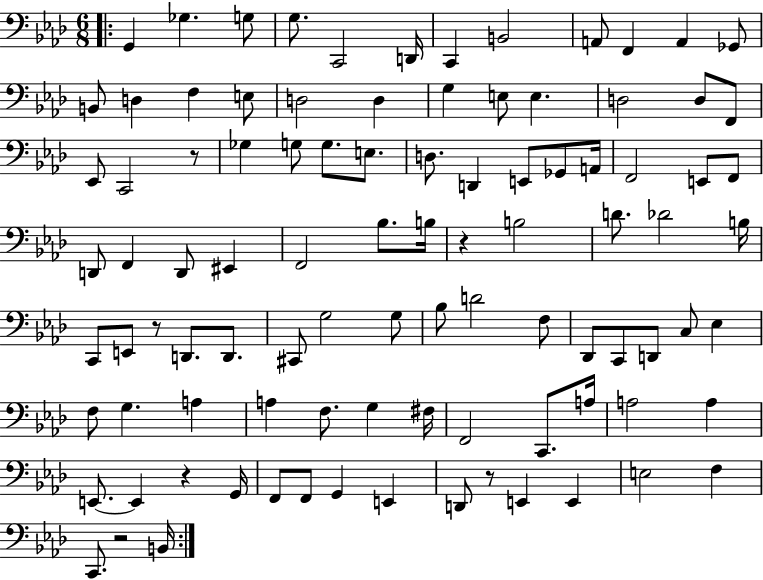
{
  \clef bass
  \numericTimeSignature
  \time 6/8
  \key aes \major
  \repeat volta 2 { \bar ".|:" g,4 ges4. g8 | g8. c,2 d,16 | c,4 b,2 | a,8 f,4 a,4 ges,8 | \break b,8 d4 f4 e8 | d2 d4 | g4 e8 e4. | d2 d8 f,8 | \break ees,8 c,2 r8 | ges4 g8 g8. e8. | d8. d,4 e,8 ges,8 a,16 | f,2 e,8 f,8 | \break d,8 f,4 d,8 eis,4 | f,2 bes8. b16 | r4 b2 | d'8. des'2 b16 | \break c,8 e,8 r8 d,8. d,8. | cis,8 g2 g8 | bes8 d'2 f8 | des,8 c,8 d,8 c8 ees4 | \break f8 g4. a4 | a4 f8. g4 fis16 | f,2 c,8. a16 | a2 a4 | \break e,8.~ e,4 r4 g,16 | f,8 f,8 g,4 e,4 | d,8 r8 e,4 e,4 | e2 f4 | \break c,8. r2 b,16 | }
}